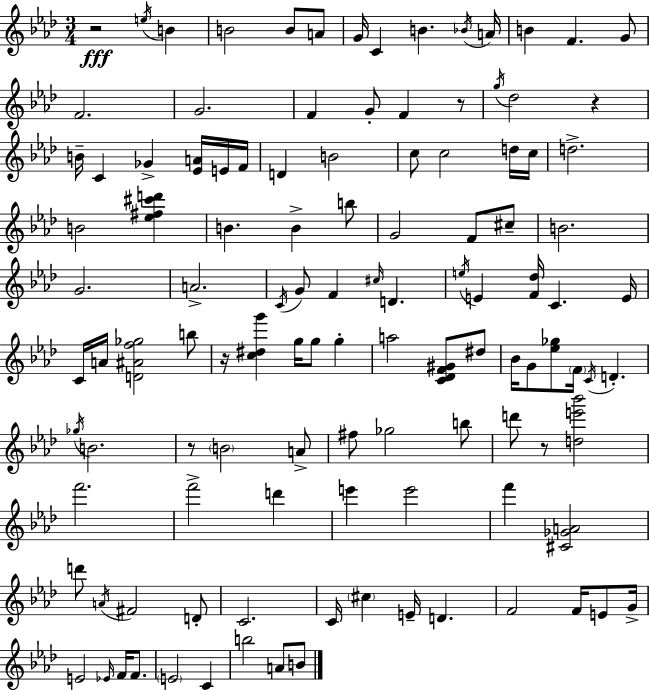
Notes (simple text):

R/h {E5/s} B4/q B4/h B4/e A4/e G4/s C4/q B4/q. {Bb4/s} A4/s B4/q F4/q. G4/e F4/h. G4/h. F4/q G4/e F4/q R/e {G5/s} Db5/h R/q B4/s C4/q Gb4/q [Eb4,A4]/s E4/s F4/s D4/q B4/h C5/e C5/h D5/s C5/s D5/h. B4/h [Eb5,F#5,C#6,D6]/q B4/q. B4/q B5/e G4/h F4/e C#5/e B4/h. G4/h. A4/h. {C4/s} G4/e F4/q {C#5/s} D4/q. {E5/s} E4/q [F4,Db5]/s C4/q. E4/s C4/s A4/s [D4,A#4,F5,Gb5]/h B5/e R/s [C5,D#5,G6]/q G5/s G5/e G5/q A5/h [C4,Db4,F4,G#4]/e D#5/e Bb4/s G4/e [Eb5,Gb5]/e F4/s {C4/s} D4/q. {Gb5/s} B4/h. R/e B4/h A4/e F#5/e Gb5/h B5/e D6/e R/e [D5,E6,Bb6]/h F6/h. F6/h D6/q E6/q E6/h F6/q [C#4,Gb4,A4]/h D6/e {A4/s} F#4/h D4/e C4/h. C4/s C#5/q E4/s D4/q. F4/h F4/s E4/e G4/s E4/h {Eb4/s} F4/s F4/e. E4/h C4/q B5/h A4/e B4/e